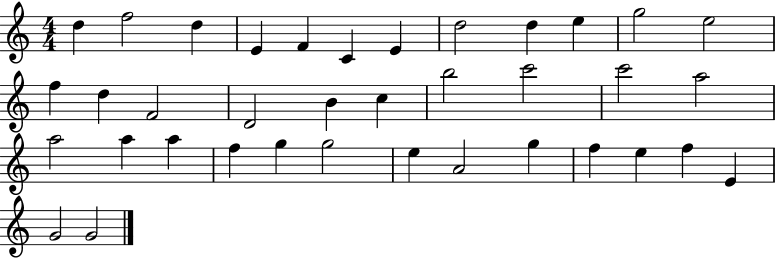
D5/q F5/h D5/q E4/q F4/q C4/q E4/q D5/h D5/q E5/q G5/h E5/h F5/q D5/q F4/h D4/h B4/q C5/q B5/h C6/h C6/h A5/h A5/h A5/q A5/q F5/q G5/q G5/h E5/q A4/h G5/q F5/q E5/q F5/q E4/q G4/h G4/h